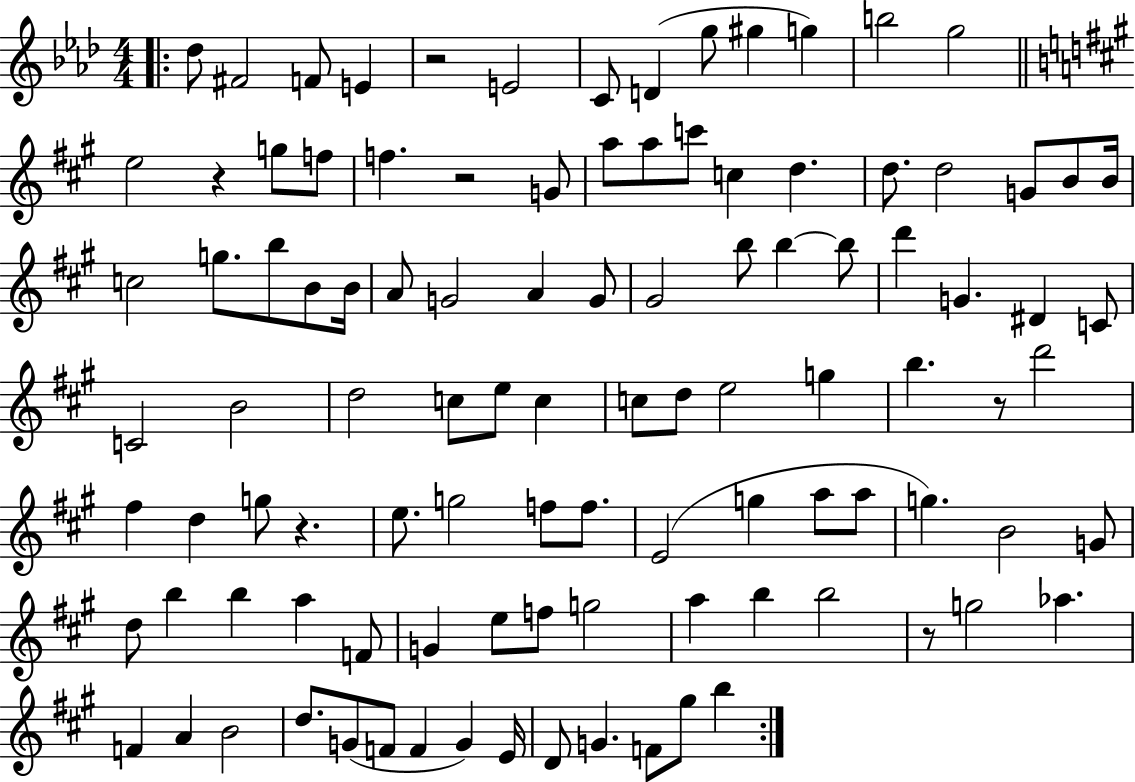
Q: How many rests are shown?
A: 6